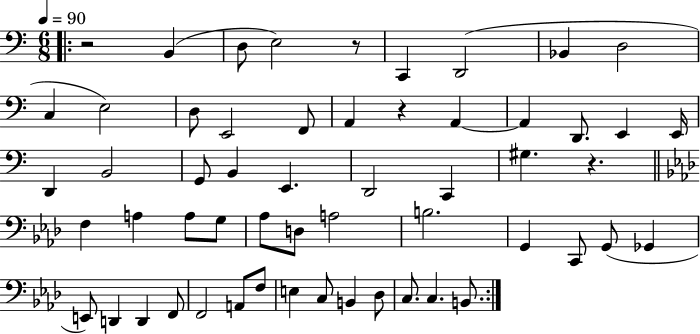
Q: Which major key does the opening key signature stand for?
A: C major